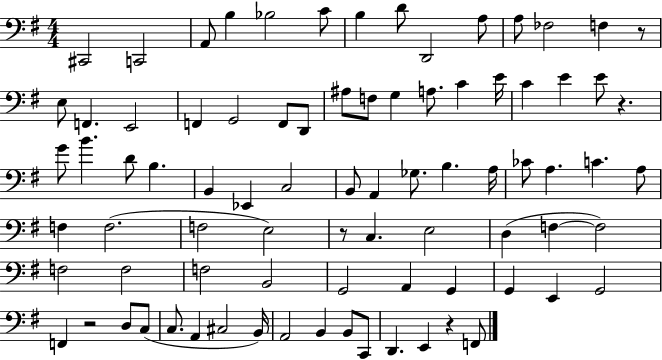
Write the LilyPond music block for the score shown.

{
  \clef bass
  \numericTimeSignature
  \time 4/4
  \key g \major
  cis,2 c,2 | a,8 b4 bes2 c'8 | b4 d'8 d,2 a8 | a8 fes2 f4 r8 | \break e8 f,4. e,2 | f,4 g,2 f,8 d,8 | ais8 f8 g4 a8. c'4 e'16 | c'4 e'4 e'8 r4. | \break g'8 b'4. d'8 b4. | b,4 ees,4 c2 | b,8 a,4 ges8. b4. a16 | ces'8 a4. c'4. a8 | \break f4 f2.( | f2 e2) | r8 c4. e2 | d4( f4~ f2) | \break f2 f2 | f2 b,2 | g,2 a,4 g,4 | g,4 e,4 g,2 | \break f,4 r2 d8 c8( | c8. a,4 cis2 b,16) | a,2 b,4 b,8 c,8 | d,4. e,4 r4 f,8 | \break \bar "|."
}